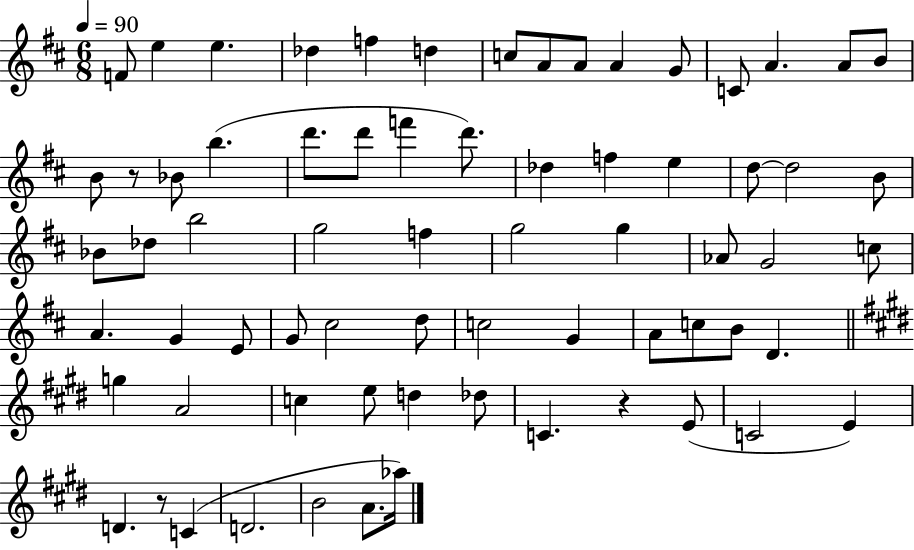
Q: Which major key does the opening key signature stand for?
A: D major